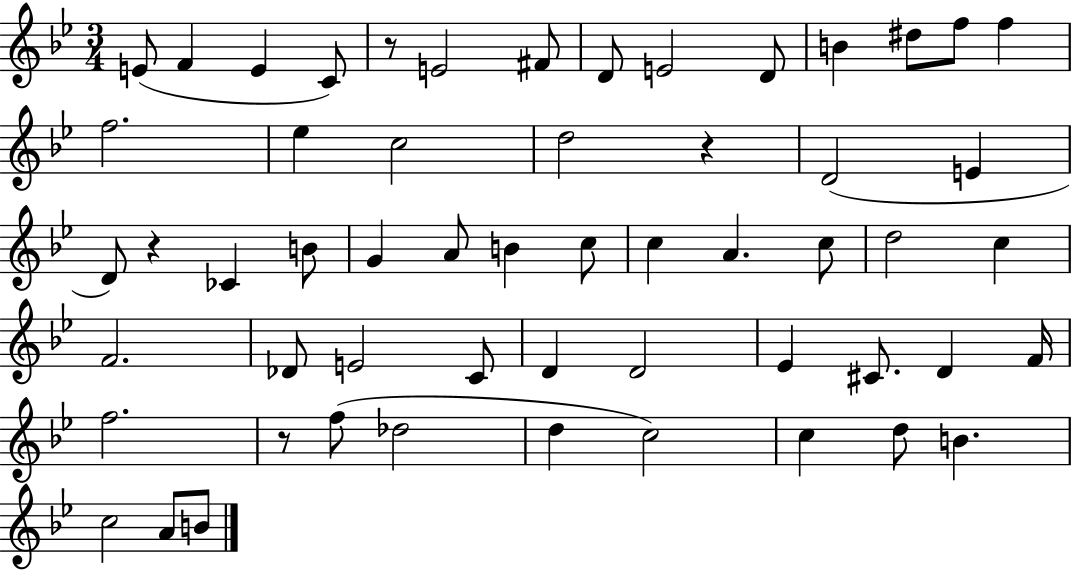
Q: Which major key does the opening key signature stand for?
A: Bb major